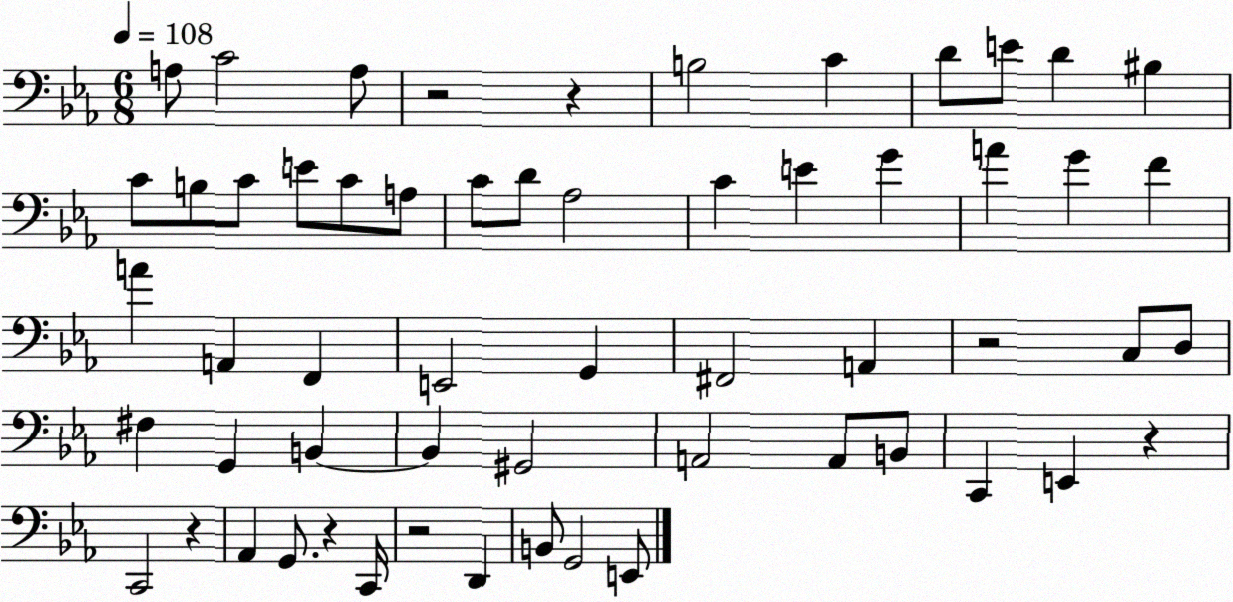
X:1
T:
M:6/8
L:1/8
Q:1/4=108
K:Eb clef=bass
=A, C4 =A, | z4 z2 | =B,4 C2 | D =E D2 ^B,2 |
C =B, C =E C =A, | C D A,4 | C2 =E2 G2 | =A2 G2 F2 |
=A2 =A,,2 F,,2 | =E,,4 G,,2 | ^F,,4 =A,,2 | z4 C, D, |
^F,2 G,,2 =B,,2- | =B,,2 ^G,,4 | =A,,4 =A,, =B,, | C,,2 =E,,2 z2 |
C,,4 z2 | A,,2 G,,3/2 z2 C,,/2 | z4 D,,2 | =B,, G,,4 =E,, |]